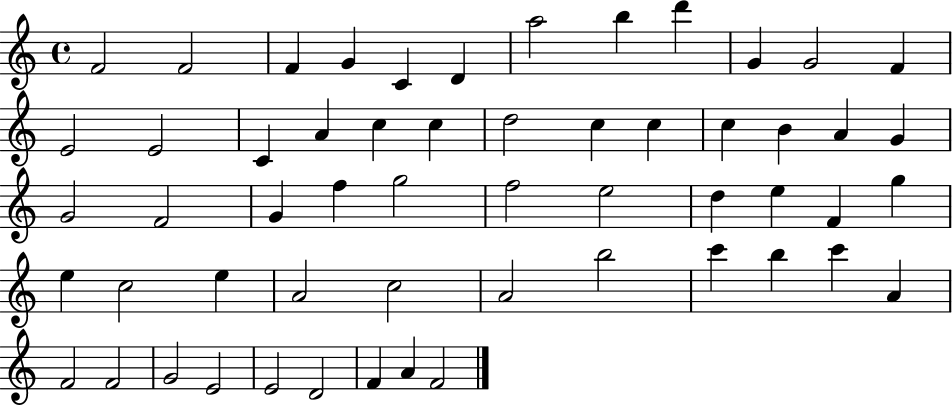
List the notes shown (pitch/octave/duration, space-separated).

F4/h F4/h F4/q G4/q C4/q D4/q A5/h B5/q D6/q G4/q G4/h F4/q E4/h E4/h C4/q A4/q C5/q C5/q D5/h C5/q C5/q C5/q B4/q A4/q G4/q G4/h F4/h G4/q F5/q G5/h F5/h E5/h D5/q E5/q F4/q G5/q E5/q C5/h E5/q A4/h C5/h A4/h B5/h C6/q B5/q C6/q A4/q F4/h F4/h G4/h E4/h E4/h D4/h F4/q A4/q F4/h